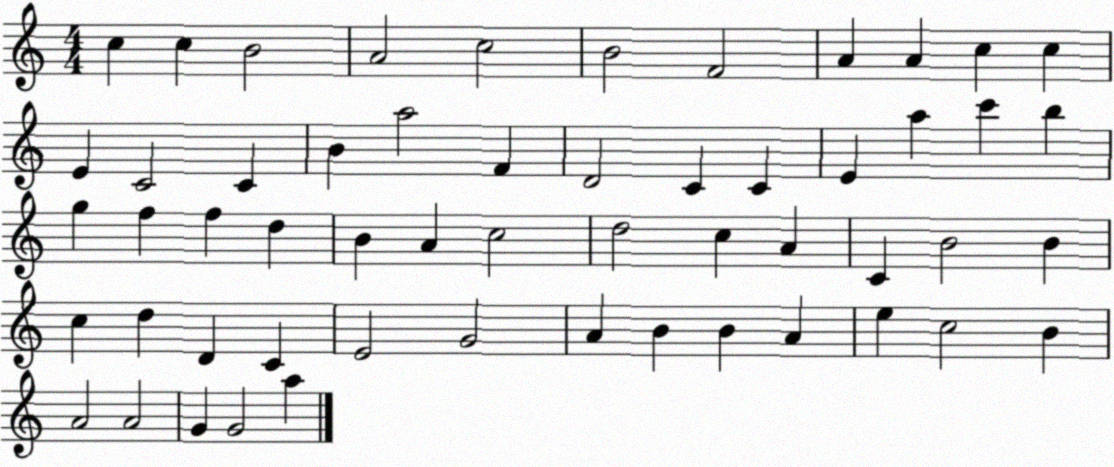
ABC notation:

X:1
T:
M:4/4
L:1/8
K:C
c2 c2 B4 | A4 c4 | B4 F4 | A2 A2 c2 c2 |
E2 C4 C2 | B2 a4 F2 | D4 C2 C2 | E2 a2 c'2 b2 |
g2 f2 f2 d2 | B2 A2 c4 | d4 c2 A2 | C2 B4 B2 |
c2 d2 D2 C2 | E4 G4 | A2 B2 B2 A2 | e2 c4 B2 |
A4 A4 | G2 G4 a2 |]